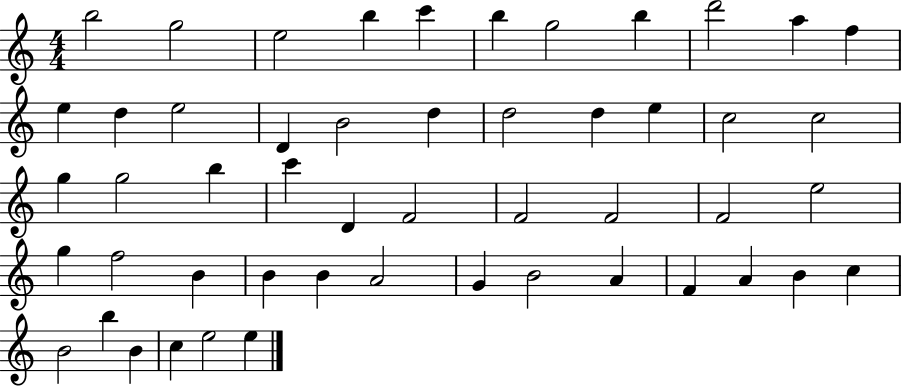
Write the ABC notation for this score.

X:1
T:
M:4/4
L:1/8
K:C
b4 g4 | e4 b2 c'2 | b2 g4 b2 | d'4 a2 f2 |
e2 d2 e4 | D2 B4 d2 | d4 d2 e2 | c4 c4 |
g2 g4 b2 | c'2 D2 F4 | F4 F4 | F4 e4 |
g2 f4 B2 | B2 B2 A4 | G2 B4 A2 | F2 A2 B2 c2 |
B4 b2 B2 | c2 e4 e2 |]